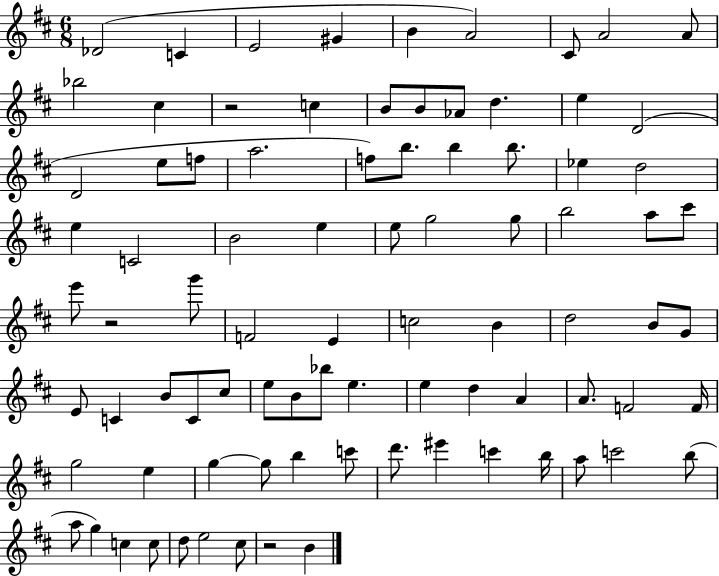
X:1
T:
M:6/8
L:1/8
K:D
(_D4 =C2 | E4 ^G2 | B2 A4) | C A4 A |
_b4 c2 | z4 =c2 | B B _A d3 | e2 (D4 |
D4 e =f | a6 | =f) b3/2 b2 b3/2 | _e2 d4 |
e2 =C4 | B4 e2 | e g4 g | b4 a c' |
e' z4 g' | =F4 E2 | =c4 B2 | d4 B G |
E =C2 B =C ^c | e B _b e3 | e2 d2 A2 | A3/2 =F4 =F/2 |
g4 e2 | g2- g b2 =c' | d'3/2 ^e'2 =c'2 b/2 | a =c'4 (b |
a g2) =c2 =c | d e4 c | z4 B2 |]